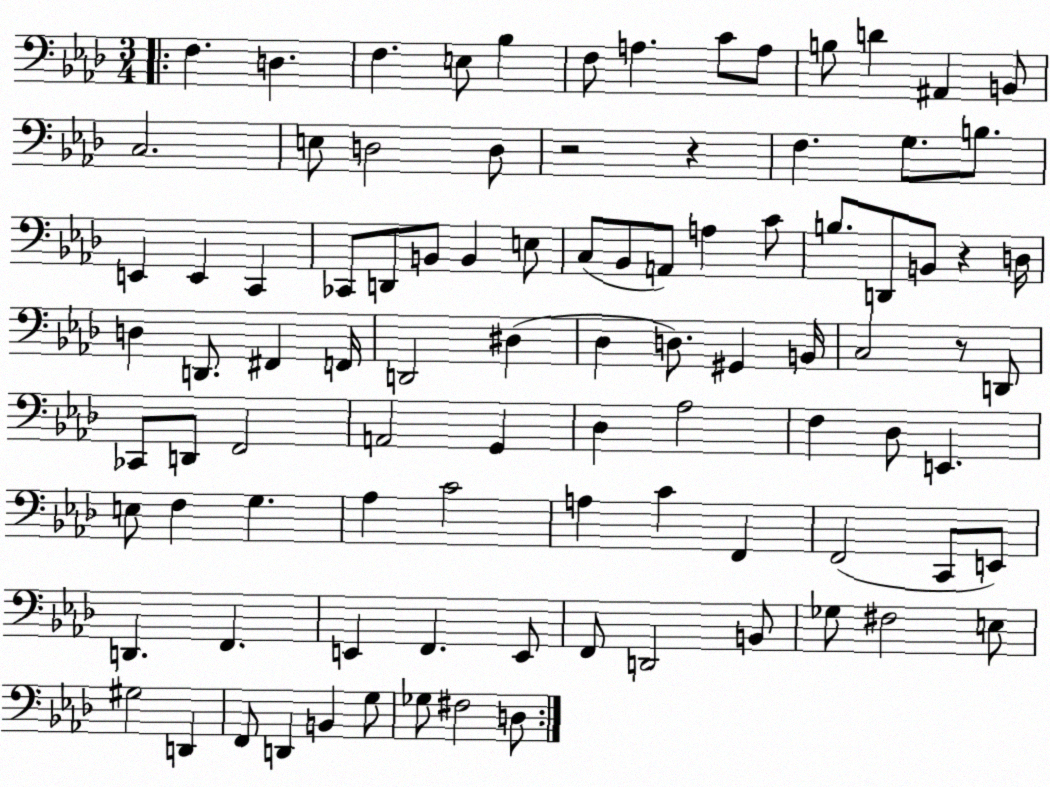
X:1
T:
M:3/4
L:1/8
K:Ab clef=bass
|: F,3 =D,3 | F,3 =E, B,2 | F, =A,3 C =A, | =B, =D2 ^A,,2 =B,, |
C,6 | =E, =D,4 =D, | z4 z2 | F,3 G,3/2 =B,3/2 |
=E,,2 =E,,2 C,,2 | _C,, =D,, =B,, =B,,2 =E, | (C, B,, =A,,) =A,2 C | =B,3/2 =D,, =B,, z2 =D,/2 |
=D,2 =D,,3/2 ^F,,2 =F,,/2 | =D,,4 (^D,2 | D,2 =D,3/2) ^G,,2 =B,,/2 | C,4 z =D,, |
_C,, =D,, F,,4 | =A,,4 G,,2 | D,2 A,4 | F,2 D, =E,,3 |
=E, F,2 G,3 | A,2 C4 | =A,2 C2 F,,2 | (F,,4 C,, =E,,) |
=D,,3 F,,3 | =E,,2 F,,3 =E,, | F,, =D,,4 =B,, | _G, ^F,4 =E, |
^G,4 =D,,2 | F,, =D,,2 =B,,2 G, | _G, ^F,4 =D, :|